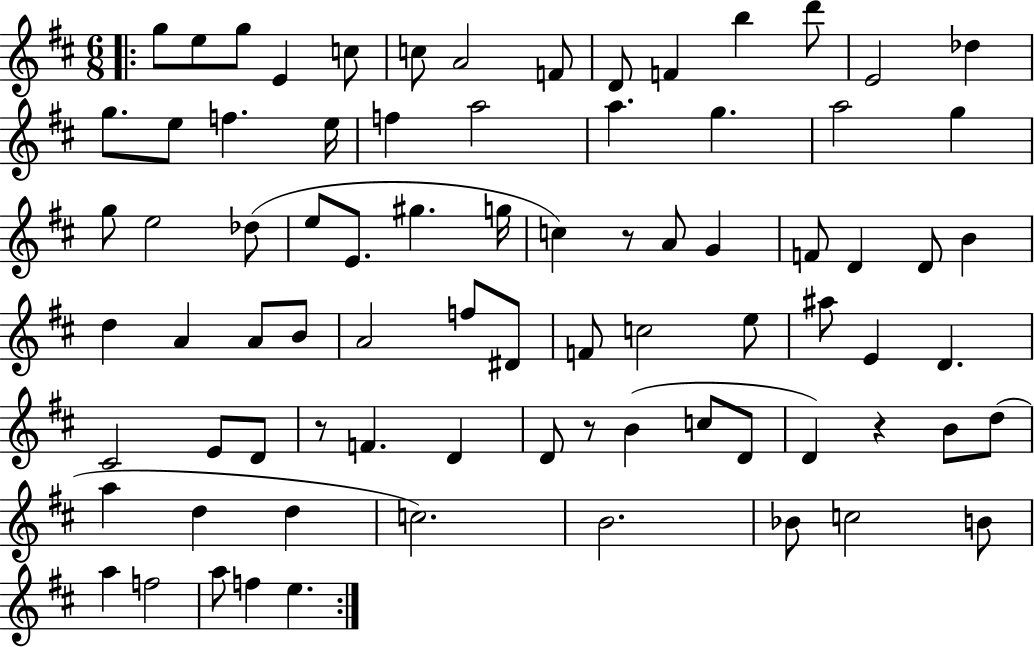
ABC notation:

X:1
T:
M:6/8
L:1/8
K:D
|: g e g E2 =c | =c A4 =F | D =F2 b2 d' | E4 _d2 |
g3/2 e =f3 e/2 | =f2 a4 | a3 g3 | a4 g2 |
g e4 (_d | e E3/2 ^g3 =g/2 | =c2) z A G2 | =F D2 D B2 |
d2 A2 A B | A4 =f ^D | =F =c4 e | ^a E2 D3 |
C4 E D | z =F3 D2 | D z (B2 =c D | D2) z2 B (d |
a2 d2 d2 | =c6) | B6 | _B =c4 =B |
a2 =f4 | a =f2 e3 :|